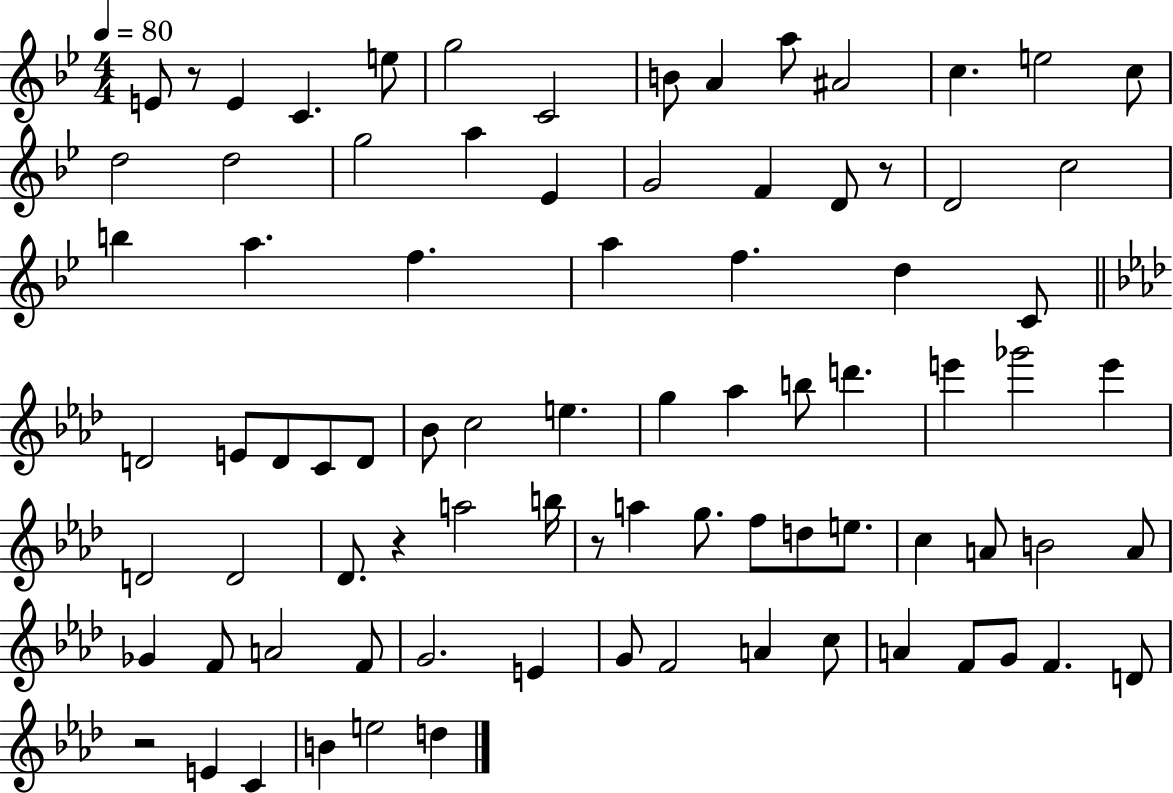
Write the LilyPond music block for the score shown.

{
  \clef treble
  \numericTimeSignature
  \time 4/4
  \key bes \major
  \tempo 4 = 80
  e'8 r8 e'4 c'4. e''8 | g''2 c'2 | b'8 a'4 a''8 ais'2 | c''4. e''2 c''8 | \break d''2 d''2 | g''2 a''4 ees'4 | g'2 f'4 d'8 r8 | d'2 c''2 | \break b''4 a''4. f''4. | a''4 f''4. d''4 c'8 | \bar "||" \break \key aes \major d'2 e'8 d'8 c'8 d'8 | bes'8 c''2 e''4. | g''4 aes''4 b''8 d'''4. | e'''4 ges'''2 e'''4 | \break d'2 d'2 | des'8. r4 a''2 b''16 | r8 a''4 g''8. f''8 d''8 e''8. | c''4 a'8 b'2 a'8 | \break ges'4 f'8 a'2 f'8 | g'2. e'4 | g'8 f'2 a'4 c''8 | a'4 f'8 g'8 f'4. d'8 | \break r2 e'4 c'4 | b'4 e''2 d''4 | \bar "|."
}